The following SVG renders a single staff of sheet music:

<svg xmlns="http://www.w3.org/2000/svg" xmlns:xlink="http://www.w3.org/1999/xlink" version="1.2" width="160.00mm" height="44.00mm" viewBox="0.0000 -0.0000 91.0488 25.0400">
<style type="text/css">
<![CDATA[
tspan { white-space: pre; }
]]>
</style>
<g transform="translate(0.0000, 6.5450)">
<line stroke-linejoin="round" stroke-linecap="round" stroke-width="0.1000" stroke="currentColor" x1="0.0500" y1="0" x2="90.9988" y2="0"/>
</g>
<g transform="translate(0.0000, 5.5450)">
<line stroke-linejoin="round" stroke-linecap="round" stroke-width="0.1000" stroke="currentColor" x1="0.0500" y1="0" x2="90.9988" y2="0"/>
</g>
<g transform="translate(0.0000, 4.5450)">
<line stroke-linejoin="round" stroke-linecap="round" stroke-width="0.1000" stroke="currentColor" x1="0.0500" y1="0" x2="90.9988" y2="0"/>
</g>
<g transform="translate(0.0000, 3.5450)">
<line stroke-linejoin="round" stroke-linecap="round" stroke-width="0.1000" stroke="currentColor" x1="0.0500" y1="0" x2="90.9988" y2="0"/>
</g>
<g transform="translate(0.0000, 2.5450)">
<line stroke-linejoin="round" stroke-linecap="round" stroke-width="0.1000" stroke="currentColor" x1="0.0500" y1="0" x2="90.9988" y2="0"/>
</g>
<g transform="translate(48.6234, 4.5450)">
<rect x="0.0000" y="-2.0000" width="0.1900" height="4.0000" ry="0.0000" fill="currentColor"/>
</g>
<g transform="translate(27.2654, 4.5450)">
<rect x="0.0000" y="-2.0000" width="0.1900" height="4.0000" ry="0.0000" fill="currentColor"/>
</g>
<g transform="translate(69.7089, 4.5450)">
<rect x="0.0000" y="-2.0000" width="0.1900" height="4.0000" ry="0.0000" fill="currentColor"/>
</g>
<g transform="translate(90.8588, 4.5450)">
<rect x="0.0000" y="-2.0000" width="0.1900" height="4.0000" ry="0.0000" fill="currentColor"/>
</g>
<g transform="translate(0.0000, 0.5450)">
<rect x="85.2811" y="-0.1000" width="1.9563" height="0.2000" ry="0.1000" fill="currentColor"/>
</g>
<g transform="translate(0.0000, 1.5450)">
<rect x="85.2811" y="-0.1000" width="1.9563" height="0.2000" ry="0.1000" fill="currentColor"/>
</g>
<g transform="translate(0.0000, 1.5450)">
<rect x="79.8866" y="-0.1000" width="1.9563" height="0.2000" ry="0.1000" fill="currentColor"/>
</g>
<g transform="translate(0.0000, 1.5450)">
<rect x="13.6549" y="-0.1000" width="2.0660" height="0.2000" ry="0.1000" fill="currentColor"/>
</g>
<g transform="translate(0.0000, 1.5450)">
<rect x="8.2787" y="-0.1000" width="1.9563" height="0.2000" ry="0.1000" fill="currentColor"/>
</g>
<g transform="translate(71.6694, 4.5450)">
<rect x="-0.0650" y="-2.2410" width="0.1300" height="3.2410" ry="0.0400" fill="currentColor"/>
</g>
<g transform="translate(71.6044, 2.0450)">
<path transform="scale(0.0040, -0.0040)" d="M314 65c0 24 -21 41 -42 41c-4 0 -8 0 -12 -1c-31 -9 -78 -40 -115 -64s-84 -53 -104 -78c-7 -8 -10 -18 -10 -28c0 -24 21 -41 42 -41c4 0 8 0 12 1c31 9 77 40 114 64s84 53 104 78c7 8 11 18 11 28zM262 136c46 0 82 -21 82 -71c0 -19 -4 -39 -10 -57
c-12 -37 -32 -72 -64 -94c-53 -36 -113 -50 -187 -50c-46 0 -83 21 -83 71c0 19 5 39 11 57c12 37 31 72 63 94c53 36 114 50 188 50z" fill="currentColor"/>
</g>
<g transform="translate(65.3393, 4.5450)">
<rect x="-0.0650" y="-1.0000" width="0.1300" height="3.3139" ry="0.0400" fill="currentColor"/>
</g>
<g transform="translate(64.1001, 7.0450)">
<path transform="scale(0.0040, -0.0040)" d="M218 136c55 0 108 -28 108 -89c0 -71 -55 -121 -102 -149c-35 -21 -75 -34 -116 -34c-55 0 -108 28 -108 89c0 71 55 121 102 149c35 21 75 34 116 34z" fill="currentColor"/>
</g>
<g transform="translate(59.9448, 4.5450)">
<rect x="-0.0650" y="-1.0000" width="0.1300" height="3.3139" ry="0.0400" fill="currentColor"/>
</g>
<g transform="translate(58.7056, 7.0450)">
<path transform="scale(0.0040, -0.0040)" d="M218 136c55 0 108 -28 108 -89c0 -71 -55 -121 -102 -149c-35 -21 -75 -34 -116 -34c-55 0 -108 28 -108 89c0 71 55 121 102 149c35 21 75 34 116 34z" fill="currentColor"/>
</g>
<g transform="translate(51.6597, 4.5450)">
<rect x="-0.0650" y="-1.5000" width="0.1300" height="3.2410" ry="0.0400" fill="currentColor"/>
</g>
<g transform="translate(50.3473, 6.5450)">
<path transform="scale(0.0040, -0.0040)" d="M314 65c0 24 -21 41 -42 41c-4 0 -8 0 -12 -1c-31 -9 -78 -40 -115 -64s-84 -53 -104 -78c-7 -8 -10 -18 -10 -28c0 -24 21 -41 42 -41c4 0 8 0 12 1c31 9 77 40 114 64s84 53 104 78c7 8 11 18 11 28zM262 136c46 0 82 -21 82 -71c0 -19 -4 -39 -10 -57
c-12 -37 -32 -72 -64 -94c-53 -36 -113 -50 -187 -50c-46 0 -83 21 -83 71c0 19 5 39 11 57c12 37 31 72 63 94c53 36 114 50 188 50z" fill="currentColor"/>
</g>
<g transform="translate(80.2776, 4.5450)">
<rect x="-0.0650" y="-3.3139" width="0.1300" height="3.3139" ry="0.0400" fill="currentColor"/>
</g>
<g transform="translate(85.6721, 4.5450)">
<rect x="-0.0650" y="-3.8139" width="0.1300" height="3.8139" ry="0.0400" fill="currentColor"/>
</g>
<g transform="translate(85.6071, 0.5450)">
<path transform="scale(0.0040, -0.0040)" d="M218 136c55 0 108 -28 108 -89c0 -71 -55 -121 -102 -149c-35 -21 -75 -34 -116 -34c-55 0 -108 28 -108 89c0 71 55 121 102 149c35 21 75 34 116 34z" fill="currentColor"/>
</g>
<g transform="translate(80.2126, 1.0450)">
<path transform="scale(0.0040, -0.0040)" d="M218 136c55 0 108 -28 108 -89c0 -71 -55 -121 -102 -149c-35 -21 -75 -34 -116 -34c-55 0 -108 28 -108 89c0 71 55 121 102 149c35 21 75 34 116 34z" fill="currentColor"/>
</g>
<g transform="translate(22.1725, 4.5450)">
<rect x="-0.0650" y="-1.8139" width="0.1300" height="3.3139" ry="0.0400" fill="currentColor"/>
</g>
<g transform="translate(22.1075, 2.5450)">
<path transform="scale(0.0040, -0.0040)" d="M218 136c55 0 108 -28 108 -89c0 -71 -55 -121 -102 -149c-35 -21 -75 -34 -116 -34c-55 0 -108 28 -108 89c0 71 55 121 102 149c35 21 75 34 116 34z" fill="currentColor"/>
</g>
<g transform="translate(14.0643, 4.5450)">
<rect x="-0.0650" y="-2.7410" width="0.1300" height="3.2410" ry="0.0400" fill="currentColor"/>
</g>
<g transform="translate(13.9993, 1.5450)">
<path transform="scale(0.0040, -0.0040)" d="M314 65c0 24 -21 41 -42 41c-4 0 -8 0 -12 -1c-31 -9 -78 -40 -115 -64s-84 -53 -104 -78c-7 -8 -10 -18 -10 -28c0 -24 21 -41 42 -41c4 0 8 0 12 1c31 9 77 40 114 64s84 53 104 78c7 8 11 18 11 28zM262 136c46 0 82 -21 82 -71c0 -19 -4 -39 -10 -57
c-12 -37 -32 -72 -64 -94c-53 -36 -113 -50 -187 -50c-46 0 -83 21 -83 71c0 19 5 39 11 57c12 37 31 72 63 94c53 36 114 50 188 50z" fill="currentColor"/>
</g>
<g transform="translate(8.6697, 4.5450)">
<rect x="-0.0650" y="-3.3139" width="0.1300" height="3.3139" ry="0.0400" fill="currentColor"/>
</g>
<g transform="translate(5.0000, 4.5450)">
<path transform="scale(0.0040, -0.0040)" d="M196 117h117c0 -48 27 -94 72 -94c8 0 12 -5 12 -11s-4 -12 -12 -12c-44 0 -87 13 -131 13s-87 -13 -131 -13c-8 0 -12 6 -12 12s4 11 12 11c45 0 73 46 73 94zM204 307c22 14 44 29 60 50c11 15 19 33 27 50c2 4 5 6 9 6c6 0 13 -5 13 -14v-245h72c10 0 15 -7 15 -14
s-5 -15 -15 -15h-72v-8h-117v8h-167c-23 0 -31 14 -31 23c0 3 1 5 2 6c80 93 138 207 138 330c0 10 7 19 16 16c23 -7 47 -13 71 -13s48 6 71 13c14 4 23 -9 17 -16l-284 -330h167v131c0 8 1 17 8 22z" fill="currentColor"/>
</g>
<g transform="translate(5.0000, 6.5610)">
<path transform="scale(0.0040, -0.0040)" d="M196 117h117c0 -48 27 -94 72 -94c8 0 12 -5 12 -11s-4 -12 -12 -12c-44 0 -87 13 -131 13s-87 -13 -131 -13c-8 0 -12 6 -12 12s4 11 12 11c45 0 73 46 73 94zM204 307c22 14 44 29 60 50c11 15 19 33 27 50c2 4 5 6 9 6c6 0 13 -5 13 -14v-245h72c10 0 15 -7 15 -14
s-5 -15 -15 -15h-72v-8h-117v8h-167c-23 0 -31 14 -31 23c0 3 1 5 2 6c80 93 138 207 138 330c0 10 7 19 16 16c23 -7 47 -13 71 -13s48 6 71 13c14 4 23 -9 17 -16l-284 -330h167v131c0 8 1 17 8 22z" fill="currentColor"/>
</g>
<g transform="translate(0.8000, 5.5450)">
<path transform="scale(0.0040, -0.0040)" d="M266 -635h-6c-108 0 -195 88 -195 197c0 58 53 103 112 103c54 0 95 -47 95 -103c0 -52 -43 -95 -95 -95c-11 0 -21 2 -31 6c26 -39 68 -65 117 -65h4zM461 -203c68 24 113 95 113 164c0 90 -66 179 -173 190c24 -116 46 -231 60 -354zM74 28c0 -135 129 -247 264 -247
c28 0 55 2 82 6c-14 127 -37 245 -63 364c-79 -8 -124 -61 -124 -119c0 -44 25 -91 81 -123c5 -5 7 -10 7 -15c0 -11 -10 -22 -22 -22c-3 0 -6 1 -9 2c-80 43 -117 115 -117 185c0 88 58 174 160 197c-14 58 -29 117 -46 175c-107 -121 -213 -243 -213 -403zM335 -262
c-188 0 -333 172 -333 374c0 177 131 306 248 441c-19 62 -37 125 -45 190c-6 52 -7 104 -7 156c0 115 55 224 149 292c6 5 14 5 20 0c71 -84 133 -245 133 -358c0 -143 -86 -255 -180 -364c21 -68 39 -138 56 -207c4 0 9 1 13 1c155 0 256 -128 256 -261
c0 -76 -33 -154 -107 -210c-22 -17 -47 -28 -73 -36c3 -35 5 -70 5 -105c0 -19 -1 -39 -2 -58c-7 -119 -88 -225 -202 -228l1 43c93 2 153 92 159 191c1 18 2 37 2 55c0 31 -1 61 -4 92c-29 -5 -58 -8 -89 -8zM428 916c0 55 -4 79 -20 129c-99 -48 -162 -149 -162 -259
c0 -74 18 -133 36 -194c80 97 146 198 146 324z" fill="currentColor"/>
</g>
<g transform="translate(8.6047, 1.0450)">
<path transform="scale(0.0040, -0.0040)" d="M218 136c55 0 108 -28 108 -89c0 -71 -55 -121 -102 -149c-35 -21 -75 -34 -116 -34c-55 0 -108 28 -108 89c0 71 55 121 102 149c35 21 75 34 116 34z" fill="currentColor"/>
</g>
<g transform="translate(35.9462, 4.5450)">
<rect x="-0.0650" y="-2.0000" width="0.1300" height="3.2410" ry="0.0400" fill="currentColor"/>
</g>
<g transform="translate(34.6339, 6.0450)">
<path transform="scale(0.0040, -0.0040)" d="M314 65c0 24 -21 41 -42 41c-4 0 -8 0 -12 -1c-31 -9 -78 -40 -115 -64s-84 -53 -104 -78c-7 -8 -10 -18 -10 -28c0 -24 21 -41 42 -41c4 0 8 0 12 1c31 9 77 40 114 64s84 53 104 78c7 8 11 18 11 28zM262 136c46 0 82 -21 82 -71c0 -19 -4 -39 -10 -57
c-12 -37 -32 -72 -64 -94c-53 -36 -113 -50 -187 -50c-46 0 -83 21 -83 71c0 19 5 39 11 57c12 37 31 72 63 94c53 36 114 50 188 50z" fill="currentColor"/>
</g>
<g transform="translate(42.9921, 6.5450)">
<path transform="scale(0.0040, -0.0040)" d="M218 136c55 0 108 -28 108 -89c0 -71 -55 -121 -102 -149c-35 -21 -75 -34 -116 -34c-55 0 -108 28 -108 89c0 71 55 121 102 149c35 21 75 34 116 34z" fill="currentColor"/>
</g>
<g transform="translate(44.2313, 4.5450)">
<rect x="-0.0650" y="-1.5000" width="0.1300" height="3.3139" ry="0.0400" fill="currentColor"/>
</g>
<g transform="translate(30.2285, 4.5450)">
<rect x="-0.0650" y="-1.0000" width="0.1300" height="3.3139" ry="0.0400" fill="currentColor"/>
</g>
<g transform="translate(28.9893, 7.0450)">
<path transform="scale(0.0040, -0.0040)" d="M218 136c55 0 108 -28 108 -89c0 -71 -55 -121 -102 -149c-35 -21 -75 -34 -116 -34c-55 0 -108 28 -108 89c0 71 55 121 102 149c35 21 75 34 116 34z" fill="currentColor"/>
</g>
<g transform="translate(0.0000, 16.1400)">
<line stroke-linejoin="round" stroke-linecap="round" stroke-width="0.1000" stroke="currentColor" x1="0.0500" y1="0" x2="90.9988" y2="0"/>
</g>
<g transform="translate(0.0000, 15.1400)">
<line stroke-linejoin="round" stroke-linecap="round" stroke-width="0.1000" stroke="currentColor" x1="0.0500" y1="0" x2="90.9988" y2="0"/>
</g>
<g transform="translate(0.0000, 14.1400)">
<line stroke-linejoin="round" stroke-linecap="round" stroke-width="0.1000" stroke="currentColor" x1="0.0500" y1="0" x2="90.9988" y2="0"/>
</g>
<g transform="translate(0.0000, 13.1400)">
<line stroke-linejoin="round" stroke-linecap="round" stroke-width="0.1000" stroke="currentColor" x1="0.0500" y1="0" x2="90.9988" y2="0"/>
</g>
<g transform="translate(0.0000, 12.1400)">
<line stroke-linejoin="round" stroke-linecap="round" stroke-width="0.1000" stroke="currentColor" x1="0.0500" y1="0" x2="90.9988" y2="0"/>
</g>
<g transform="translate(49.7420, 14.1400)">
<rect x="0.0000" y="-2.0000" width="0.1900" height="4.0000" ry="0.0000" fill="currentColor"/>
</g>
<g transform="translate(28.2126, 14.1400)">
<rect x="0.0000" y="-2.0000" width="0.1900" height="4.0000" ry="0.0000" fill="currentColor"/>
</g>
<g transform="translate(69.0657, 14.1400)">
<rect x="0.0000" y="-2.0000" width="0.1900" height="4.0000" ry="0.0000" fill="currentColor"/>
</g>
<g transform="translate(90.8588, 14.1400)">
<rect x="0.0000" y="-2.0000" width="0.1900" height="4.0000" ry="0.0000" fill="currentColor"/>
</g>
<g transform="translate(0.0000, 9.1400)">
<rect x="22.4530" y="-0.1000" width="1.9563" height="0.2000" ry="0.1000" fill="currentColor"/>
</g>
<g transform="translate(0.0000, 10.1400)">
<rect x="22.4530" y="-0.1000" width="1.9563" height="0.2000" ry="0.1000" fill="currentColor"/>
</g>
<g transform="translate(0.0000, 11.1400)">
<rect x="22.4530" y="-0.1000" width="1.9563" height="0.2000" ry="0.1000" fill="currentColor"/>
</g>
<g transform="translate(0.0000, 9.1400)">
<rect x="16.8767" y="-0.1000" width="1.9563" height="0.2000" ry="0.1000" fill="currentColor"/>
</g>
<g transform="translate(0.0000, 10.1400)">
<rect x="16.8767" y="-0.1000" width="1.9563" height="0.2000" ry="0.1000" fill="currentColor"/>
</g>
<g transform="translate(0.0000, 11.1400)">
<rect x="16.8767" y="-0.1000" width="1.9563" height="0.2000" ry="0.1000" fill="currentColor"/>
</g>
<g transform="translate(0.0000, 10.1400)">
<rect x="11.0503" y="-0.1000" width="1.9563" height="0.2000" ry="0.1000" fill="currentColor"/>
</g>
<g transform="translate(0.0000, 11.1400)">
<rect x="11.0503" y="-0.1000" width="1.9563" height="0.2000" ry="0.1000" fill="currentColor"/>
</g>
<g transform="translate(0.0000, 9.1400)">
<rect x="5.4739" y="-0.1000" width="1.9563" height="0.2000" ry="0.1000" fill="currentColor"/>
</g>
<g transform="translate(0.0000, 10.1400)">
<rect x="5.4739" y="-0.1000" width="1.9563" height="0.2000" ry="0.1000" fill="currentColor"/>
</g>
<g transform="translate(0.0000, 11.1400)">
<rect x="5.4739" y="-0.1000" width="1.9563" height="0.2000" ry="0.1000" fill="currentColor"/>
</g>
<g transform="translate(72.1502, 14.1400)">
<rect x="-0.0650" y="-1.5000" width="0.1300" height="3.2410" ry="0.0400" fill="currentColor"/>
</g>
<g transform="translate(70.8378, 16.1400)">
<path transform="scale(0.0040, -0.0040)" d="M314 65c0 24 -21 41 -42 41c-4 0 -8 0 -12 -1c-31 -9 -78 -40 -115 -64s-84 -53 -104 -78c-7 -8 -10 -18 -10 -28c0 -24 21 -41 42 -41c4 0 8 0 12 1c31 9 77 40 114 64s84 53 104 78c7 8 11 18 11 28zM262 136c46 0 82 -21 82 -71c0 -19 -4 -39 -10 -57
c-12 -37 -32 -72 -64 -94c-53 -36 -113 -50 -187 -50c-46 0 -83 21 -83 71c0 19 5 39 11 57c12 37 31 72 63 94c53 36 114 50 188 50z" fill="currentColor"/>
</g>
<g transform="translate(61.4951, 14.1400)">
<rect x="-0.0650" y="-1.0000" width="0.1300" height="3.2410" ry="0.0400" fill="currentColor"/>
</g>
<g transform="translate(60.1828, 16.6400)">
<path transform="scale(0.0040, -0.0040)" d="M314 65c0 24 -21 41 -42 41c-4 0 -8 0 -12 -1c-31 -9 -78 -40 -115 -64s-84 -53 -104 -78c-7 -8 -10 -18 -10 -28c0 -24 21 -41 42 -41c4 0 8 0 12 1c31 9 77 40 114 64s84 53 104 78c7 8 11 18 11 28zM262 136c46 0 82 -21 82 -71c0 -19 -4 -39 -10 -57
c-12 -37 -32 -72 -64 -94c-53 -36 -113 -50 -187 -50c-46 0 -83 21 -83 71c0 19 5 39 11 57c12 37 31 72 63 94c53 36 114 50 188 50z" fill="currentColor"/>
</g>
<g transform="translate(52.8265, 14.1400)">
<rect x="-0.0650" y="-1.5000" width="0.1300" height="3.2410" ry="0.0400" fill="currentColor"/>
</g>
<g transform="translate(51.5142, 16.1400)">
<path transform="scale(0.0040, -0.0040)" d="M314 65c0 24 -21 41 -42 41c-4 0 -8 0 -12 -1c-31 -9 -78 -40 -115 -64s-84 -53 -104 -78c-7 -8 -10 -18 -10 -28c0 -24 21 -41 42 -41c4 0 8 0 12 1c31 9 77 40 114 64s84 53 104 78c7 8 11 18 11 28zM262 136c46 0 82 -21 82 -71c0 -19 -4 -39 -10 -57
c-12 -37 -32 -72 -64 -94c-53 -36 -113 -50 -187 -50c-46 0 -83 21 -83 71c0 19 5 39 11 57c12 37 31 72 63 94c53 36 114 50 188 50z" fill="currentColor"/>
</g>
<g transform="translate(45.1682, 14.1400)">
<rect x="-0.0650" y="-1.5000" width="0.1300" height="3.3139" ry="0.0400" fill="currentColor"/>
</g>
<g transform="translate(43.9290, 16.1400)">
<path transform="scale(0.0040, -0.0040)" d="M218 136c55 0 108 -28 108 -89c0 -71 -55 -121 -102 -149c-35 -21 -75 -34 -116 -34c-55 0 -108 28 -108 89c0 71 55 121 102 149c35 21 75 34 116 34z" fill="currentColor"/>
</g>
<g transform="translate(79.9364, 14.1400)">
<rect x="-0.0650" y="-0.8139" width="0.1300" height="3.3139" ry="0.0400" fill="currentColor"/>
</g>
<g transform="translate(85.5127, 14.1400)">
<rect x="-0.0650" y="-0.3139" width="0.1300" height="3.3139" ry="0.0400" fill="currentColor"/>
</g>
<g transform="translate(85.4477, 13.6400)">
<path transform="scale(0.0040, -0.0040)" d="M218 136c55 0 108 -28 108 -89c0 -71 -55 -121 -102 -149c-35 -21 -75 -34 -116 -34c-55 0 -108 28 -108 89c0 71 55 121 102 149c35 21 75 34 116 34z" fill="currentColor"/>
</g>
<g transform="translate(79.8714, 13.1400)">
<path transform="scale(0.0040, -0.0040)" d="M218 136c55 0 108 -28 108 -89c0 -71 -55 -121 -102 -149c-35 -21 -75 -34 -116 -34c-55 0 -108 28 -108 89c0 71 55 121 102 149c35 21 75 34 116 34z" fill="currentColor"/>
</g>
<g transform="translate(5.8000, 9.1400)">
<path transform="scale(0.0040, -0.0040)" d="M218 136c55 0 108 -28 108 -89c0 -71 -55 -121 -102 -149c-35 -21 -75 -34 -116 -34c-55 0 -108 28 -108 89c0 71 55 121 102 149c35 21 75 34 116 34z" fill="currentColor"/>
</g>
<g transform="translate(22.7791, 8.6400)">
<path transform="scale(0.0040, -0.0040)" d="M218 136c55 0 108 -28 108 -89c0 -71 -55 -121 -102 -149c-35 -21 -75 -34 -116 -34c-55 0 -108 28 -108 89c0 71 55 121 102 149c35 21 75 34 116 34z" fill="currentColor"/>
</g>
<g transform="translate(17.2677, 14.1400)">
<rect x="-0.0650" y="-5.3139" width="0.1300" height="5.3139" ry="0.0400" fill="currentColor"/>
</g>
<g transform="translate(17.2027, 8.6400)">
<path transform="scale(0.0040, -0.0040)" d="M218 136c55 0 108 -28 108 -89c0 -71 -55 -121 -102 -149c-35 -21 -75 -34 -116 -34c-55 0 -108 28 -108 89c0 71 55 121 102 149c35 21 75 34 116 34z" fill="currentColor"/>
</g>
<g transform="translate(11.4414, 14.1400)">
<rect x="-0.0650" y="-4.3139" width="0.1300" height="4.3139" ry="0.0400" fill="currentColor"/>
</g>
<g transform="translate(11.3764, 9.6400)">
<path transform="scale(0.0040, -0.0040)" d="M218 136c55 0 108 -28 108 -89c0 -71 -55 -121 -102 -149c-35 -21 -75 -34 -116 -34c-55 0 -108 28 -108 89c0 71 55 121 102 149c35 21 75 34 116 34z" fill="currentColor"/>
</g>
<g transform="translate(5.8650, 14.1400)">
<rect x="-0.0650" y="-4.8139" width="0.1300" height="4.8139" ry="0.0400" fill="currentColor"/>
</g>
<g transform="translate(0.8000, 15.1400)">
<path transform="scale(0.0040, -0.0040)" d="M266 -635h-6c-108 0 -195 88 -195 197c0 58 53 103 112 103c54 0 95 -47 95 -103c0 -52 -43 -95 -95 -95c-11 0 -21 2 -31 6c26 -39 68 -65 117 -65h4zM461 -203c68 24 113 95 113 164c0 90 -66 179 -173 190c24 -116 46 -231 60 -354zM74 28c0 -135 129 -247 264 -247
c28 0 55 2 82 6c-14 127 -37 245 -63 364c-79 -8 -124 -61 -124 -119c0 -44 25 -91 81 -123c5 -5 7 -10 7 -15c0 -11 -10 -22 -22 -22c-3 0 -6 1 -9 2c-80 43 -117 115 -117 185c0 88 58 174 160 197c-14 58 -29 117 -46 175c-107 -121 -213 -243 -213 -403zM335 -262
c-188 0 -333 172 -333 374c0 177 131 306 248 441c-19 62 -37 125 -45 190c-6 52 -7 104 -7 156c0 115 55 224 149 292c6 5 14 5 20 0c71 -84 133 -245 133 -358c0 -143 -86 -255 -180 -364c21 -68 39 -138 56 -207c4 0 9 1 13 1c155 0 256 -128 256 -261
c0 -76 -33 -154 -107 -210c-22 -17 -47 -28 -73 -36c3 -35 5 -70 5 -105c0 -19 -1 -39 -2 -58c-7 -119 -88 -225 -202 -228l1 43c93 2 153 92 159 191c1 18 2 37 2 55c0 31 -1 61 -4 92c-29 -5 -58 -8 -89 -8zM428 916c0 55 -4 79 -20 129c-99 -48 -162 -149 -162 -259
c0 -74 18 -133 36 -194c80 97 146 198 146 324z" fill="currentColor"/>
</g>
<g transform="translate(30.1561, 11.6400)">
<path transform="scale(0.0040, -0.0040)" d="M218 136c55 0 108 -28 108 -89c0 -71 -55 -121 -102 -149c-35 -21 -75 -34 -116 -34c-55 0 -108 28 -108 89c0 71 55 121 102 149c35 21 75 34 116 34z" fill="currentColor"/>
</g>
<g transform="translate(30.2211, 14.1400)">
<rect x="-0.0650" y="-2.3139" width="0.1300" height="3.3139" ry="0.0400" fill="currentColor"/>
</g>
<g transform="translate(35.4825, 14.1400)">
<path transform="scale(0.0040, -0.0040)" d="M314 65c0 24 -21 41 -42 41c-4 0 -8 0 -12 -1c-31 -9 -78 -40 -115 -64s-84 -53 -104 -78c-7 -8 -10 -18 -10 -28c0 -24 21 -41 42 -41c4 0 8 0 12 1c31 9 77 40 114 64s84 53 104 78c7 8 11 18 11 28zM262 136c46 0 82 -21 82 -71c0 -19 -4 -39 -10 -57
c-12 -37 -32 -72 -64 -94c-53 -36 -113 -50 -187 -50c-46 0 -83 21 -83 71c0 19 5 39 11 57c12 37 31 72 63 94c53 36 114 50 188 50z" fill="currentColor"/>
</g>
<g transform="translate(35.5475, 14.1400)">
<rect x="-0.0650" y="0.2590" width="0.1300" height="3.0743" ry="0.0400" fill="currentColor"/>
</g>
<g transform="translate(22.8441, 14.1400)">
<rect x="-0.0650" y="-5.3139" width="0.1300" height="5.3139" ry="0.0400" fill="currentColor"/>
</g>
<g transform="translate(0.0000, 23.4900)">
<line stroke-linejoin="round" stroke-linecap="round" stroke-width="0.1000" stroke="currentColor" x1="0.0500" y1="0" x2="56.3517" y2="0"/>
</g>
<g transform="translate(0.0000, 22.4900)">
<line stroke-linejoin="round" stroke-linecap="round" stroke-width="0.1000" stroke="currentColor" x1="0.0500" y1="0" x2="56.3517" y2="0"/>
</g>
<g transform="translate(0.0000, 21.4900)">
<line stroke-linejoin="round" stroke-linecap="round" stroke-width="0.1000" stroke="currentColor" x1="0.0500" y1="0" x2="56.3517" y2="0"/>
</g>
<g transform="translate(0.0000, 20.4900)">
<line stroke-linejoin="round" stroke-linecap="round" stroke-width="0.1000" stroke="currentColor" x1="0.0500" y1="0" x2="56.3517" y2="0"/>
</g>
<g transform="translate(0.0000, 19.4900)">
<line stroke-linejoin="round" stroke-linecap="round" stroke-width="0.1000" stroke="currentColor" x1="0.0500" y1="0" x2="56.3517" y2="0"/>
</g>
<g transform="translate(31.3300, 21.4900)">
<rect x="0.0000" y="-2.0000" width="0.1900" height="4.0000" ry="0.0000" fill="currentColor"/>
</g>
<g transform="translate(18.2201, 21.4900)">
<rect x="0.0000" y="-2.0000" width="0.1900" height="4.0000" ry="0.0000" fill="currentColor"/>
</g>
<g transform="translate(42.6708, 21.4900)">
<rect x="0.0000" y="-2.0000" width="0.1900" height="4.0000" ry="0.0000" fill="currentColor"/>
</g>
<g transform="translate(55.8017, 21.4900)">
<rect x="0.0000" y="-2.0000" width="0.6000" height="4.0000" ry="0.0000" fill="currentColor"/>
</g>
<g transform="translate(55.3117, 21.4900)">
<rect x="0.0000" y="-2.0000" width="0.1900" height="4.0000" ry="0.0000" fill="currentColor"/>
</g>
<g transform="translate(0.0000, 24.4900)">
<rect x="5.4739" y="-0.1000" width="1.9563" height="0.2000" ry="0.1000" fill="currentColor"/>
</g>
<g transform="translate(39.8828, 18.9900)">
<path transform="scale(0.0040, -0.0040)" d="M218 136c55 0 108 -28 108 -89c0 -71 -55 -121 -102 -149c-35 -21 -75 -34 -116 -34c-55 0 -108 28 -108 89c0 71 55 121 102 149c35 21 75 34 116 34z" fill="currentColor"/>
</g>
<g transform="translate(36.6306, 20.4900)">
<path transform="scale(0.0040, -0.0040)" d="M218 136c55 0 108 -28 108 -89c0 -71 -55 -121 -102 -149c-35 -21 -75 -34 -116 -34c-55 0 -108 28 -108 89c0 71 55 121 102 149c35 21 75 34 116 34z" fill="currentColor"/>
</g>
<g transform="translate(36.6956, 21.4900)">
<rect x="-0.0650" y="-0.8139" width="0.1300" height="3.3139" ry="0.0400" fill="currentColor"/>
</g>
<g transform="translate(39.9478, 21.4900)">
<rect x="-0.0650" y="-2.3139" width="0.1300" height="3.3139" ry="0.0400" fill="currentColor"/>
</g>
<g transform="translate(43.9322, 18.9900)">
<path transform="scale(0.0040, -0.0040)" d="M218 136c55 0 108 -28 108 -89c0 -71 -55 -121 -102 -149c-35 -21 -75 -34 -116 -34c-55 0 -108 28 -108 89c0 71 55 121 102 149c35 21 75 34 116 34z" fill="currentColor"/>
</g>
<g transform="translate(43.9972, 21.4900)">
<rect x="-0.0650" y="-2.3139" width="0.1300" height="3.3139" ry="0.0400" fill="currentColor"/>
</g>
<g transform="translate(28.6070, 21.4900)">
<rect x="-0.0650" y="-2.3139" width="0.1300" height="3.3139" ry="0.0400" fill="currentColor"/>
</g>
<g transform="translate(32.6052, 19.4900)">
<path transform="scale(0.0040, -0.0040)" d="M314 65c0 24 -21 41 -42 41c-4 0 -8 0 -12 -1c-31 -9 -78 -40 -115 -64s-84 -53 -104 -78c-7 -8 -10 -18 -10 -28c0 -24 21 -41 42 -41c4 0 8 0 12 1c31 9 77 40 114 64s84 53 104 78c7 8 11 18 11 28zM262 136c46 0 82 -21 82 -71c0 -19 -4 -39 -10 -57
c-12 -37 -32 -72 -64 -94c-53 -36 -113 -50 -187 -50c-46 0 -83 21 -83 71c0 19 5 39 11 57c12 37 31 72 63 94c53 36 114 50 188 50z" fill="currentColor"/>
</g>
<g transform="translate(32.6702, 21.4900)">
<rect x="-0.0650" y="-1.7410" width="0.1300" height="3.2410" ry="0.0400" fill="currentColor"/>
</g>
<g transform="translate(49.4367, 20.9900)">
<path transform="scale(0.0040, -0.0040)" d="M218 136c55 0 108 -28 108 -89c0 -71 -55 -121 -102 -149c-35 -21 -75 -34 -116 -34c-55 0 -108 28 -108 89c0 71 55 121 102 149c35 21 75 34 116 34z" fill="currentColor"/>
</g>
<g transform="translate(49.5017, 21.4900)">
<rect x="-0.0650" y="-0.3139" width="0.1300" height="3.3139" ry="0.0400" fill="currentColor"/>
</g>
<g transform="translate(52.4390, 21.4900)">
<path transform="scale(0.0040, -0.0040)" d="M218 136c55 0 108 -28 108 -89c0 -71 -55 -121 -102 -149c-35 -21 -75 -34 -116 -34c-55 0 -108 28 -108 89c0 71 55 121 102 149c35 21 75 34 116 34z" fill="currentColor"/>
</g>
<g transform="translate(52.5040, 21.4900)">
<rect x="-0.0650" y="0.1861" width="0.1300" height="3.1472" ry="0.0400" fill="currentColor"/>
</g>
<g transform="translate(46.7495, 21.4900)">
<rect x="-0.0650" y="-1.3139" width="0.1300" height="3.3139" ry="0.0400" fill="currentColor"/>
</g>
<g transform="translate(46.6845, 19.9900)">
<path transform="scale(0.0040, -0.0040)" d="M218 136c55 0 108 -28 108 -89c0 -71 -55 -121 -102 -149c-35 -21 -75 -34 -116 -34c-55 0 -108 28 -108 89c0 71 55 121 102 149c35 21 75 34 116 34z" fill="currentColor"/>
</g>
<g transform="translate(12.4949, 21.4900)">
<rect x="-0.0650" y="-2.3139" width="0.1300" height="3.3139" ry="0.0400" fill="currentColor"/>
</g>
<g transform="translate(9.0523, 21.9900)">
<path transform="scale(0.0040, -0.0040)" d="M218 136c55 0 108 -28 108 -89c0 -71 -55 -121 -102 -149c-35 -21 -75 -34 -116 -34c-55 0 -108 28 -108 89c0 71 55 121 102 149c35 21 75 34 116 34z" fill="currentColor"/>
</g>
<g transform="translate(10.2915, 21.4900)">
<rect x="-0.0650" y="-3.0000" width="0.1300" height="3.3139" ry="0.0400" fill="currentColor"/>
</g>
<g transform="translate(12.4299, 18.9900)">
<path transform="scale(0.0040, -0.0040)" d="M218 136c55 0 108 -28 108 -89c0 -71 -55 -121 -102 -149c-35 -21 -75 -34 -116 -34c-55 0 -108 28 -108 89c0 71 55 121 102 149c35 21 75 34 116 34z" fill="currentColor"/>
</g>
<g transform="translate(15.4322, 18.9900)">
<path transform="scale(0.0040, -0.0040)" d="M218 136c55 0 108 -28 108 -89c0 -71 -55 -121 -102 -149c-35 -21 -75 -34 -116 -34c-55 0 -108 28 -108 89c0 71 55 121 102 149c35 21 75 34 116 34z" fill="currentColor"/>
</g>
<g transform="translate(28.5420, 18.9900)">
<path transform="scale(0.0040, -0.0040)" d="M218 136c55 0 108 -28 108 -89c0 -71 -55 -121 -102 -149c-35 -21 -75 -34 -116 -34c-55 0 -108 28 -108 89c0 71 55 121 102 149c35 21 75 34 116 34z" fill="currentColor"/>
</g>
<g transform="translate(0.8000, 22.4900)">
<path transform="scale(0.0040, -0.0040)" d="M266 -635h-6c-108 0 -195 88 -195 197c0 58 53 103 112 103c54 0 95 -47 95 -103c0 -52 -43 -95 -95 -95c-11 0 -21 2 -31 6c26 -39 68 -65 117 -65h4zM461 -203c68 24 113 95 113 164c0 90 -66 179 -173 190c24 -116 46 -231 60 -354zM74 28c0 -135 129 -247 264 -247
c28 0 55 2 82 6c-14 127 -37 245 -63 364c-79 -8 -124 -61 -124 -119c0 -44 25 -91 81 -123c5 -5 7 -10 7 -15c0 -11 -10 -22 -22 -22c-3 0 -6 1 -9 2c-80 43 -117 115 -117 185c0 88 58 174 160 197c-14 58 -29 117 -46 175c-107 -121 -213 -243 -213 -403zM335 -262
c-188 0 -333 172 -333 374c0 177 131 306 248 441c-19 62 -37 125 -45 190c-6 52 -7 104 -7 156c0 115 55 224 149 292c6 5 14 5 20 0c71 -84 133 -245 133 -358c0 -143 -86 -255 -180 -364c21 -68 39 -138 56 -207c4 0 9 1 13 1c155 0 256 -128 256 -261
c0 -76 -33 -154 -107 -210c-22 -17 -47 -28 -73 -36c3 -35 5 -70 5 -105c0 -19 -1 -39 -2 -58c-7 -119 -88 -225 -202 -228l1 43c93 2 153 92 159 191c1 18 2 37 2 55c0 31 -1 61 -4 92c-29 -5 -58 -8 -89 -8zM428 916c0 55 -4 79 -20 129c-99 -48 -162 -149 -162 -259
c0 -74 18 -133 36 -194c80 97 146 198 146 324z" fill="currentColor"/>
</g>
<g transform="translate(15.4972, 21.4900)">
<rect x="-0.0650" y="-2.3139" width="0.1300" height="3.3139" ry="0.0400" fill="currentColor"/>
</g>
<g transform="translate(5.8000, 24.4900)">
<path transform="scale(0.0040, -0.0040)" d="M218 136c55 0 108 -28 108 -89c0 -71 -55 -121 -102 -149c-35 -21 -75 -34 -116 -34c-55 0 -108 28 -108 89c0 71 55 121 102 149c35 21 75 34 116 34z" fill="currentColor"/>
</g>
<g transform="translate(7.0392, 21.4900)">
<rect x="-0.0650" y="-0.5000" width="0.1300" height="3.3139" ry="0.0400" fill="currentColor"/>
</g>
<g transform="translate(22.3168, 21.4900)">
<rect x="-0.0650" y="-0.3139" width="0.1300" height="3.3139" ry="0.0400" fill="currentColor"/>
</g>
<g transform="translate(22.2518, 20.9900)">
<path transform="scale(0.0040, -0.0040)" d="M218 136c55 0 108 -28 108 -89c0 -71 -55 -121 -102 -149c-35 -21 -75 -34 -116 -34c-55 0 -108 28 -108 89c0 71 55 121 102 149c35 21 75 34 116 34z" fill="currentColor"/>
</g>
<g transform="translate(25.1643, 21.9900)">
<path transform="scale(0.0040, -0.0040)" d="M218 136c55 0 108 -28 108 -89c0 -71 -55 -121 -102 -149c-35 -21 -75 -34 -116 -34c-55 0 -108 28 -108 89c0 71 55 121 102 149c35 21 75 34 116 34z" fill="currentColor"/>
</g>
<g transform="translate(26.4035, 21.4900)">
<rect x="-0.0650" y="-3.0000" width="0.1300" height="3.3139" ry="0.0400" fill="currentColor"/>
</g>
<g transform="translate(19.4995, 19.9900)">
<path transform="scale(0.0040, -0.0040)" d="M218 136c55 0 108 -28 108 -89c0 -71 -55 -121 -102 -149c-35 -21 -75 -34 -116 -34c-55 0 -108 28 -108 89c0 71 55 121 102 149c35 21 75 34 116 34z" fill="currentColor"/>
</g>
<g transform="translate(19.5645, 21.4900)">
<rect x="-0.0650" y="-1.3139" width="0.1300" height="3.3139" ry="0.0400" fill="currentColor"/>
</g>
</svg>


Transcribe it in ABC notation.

X:1
T:
M:4/4
L:1/8
K:C
b2 a4 f2 | D2 F4 E2 | E4 D2 D2 | g4 b2 c'2 |
e'2 d'2 f'2 f'2 | g2 B4 E2 | E4 D4 | E4 d2 c2 |
C2 A2 g2 g2 | e2 c2 A2 g2 | f4 d2 g2 | g2 e2 c2 B2 |]